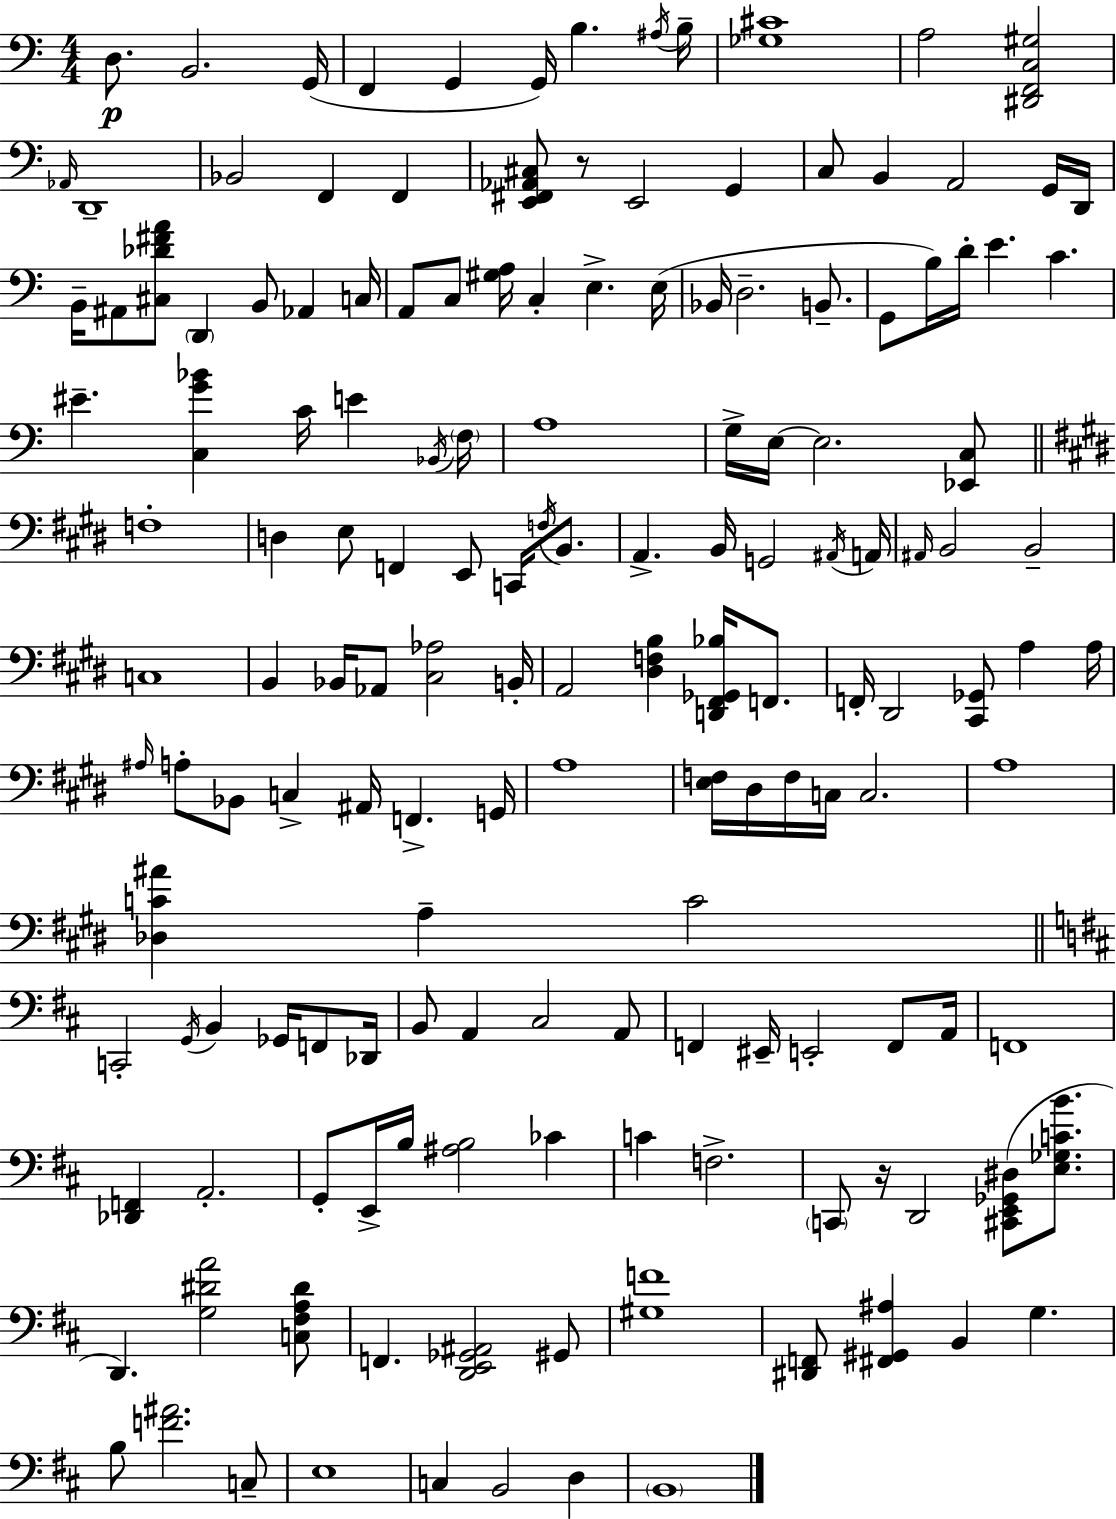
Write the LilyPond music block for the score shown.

{
  \clef bass
  \numericTimeSignature
  \time 4/4
  \key c \major
  d8.\p b,2. g,16( | f,4 g,4 g,16) b4. \acciaccatura { ais16 } b16-- | <ges cis'>1 | a2 <dis, f, c gis>2 | \break \grace { aes,16 } d,1-- | bes,2 f,4 f,4 | <e, fis, aes, cis>8 r8 e,2 g,4 | c8 b,4 a,2 g,16 d,16 | \break b,16-- ais,8 <cis des' fis' a'>8 \parenthesize d,4 b,8 aes,4 c16 | a,8 c8 <gis a>16 c4-. e4.-> e16( | bes,16 d2.-- b,8.-- | g,8 b16) d'16-. e'4. c'4. | \break eis'4.-- <c g' bes'>4 c'16 e'4 \acciaccatura { bes,16 } \parenthesize f16 | a1 | g16-> e16~ e2. <ees, c>8 | \bar "||" \break \key e \major f1-. | d4 e8 f,4 e,8 c,16 \acciaccatura { f16 } b,8. | a,4.-> b,16 g,2 \acciaccatura { ais,16 } a,16 | \grace { ais,16 } b,2 b,2-- | \break c1 | b,4 bes,16 aes,8 <cis aes>2 b,16-. | a,2 <dis f b>4 <d, fis, ges, bes>16 f,8. | f,16-. dis,2 <cis, ges,>8 a4 a16 | \break \grace { ais16 } a8-. bes,8 c4-> ais,16 f,4.-> g,16 | a1 | <e f>16 dis16 f16 c16 c2. | a1 | \break <des c' ais'>4 a4-- c'2 | \bar "||" \break \key d \major c,2-. \acciaccatura { g,16 } b,4 ges,16 f,8 des,16 | b,8 a,4 cis2 a,8 | f,4 eis,16-- e,2-. f,8 a,16 | f,1 | \break <des, f,>4 a,2.-. | g,8-. e,16-> b16 <ais b>2 ces'4 | c'4 f2.-> | \parenthesize c,8 r16 d,2 <cis, e, ges, dis>8( <e ges c' b'>8. | \break d,4.) <g dis' a'>2 <c fis a dis'>8 | f,4. <d, e, ges, ais,>2 gis,8 | <gis f'>1 | <dis, f,>8 <fis, gis, ais>4 b,4 g4. | \break b8 <f' ais'>2. c8-- | e1 | c4 b,2 d4 | \parenthesize b,1 | \break \bar "|."
}